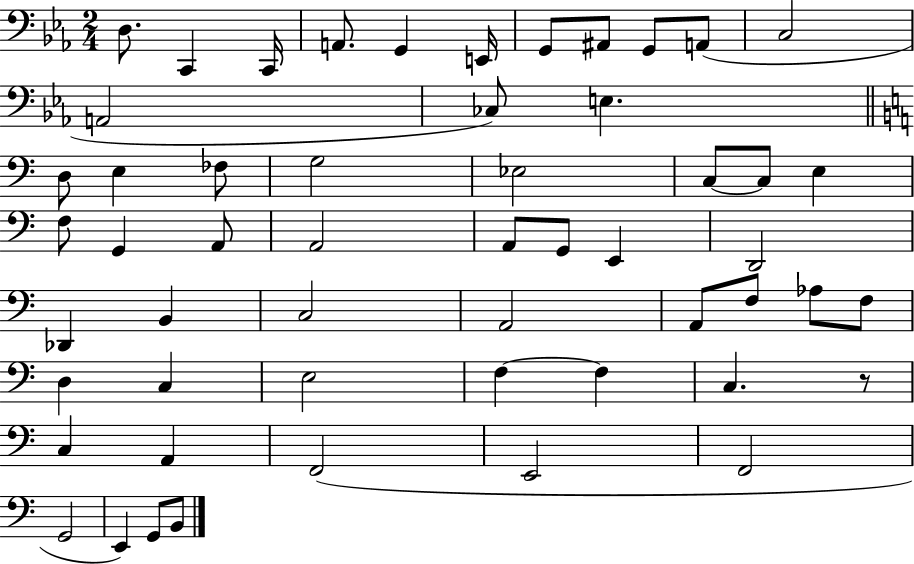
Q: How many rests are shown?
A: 1